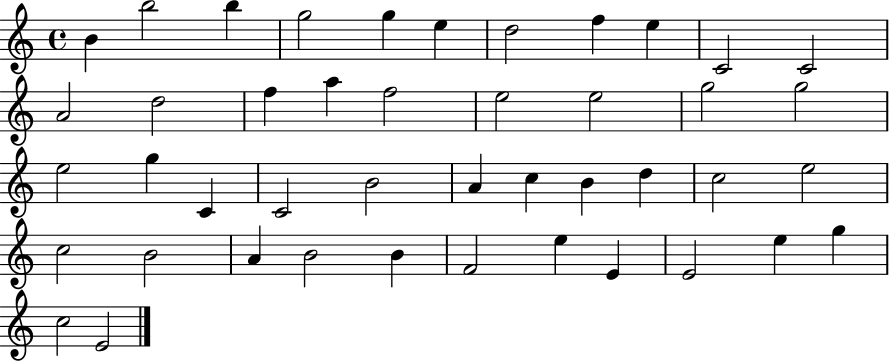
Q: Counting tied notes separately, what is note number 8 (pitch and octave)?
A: F5